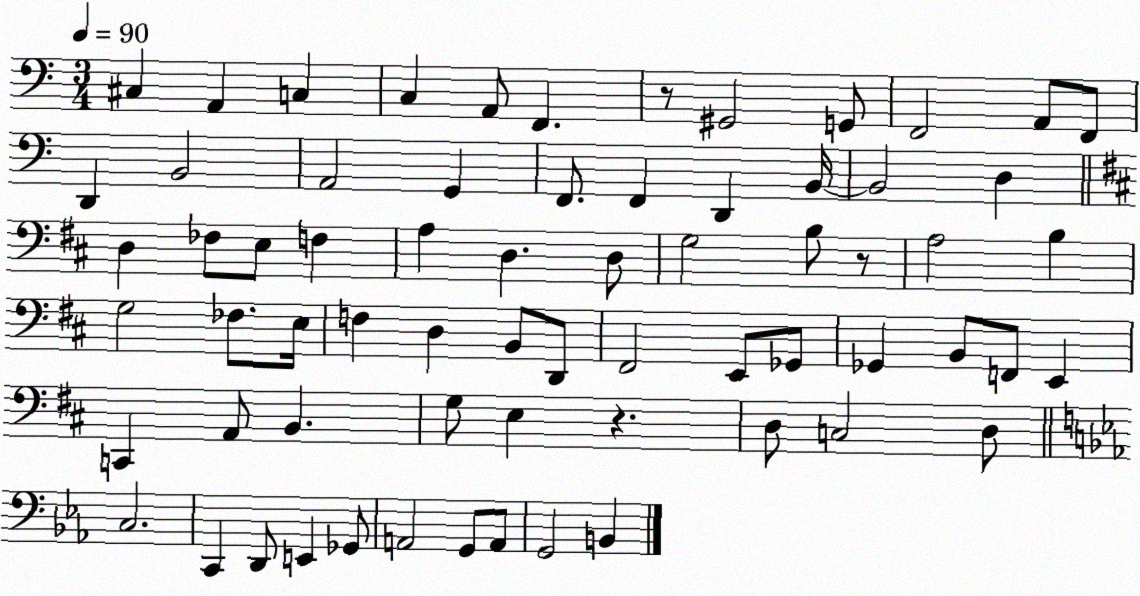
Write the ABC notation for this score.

X:1
T:
M:3/4
L:1/8
Q:1/4=90
K:C clef=bass
^C,2 A,,2 =C,2 | C,2 A,, F,,3 | z ^G,,4 =G,, | F,,4 A,, F,, |
D,,2 B,,4 | A,,4 G,,2 | F,,3/2 F,,2 D,,2 B,,/2- | B,,4 D,2 ||
K:D clef=bass
D,2 _F, E, =F,2 | A,2 D,3 D, | G,4 B, z | A,4 B,2 |
G,4 _F,3/2 E,/2 | =F,2 D,2 B,, D,, | F,,4 E,, _G,, | _G,,2 B,, =F,, E,,2 |
=C,,2 A,, B,,3 | G, E,2 z3 | D, =C,4 D, ||
K:Eb clef=bass
C,6 | C,,2 D,, =E,,2 _G,, | =A,,4 G,, =A,, | G,,4 =B,,2 |]